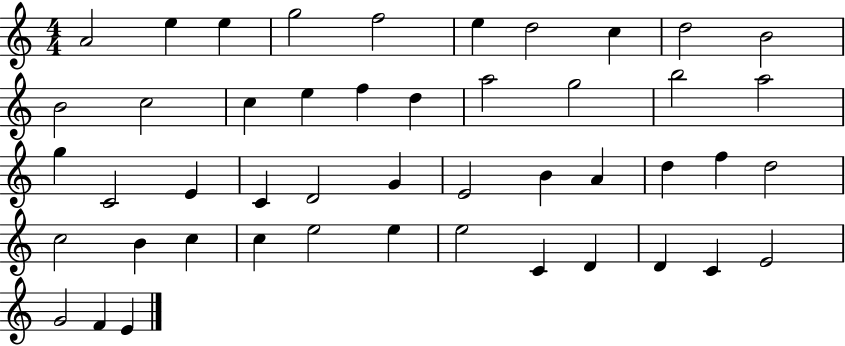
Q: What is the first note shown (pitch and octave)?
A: A4